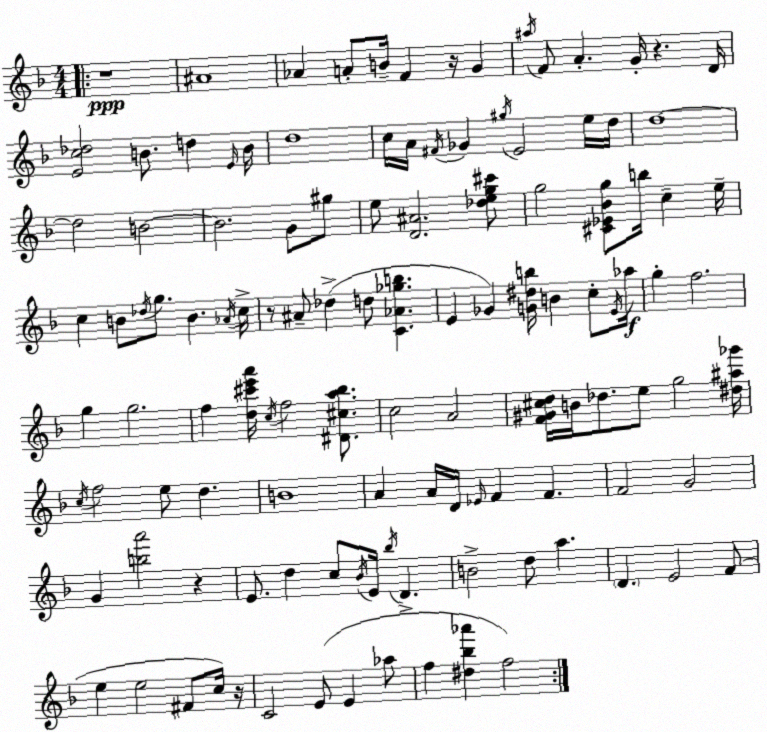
X:1
T:
M:4/4
L:1/8
K:Dm
|: !ppp!z8 | ^A8 | _A2 .=A !tenuto!=B/2 F2 z/2 G2 | {/^a/2} F .=A3 .G/2 z3 D/2 |
[Ec_d]4 =B3/2 =d2 {E/2} =B/2 | d8 | c/2 A/2 {/^F/2} _G2 {/^g/2} E4 e/2 d/2 | d8- |
d4 =B4- | =B6 G ^g | e [D^A]6 [_deg^c'] | g4 [^C_EBg] =b/2 !tenuto!=c2 !tenuto!=e/2 |
c2 =B {/_d/2} g3/2 =B3 {/_A/2} !accent!c/2 | z !tenuto!^A (!accent!_d2 =d [C_A_g=b]3 | E2 _G2) [=G^d=b]/2 =B2 .c {/E/2} !f!_a/2 | .g2 f6 |
g2 g6 | f2 [d^c'e'a']/2 {/=c/2} f4 [^D^cab]3/2 | c4 A4 | [F^G^cd]/2 =B/2 _d3/2 e =g4 [^d^a_g']/2 |
{/c/2} f4 e d3 | =B8 | A2 A/2 D/2 {_E/2} F2 F3 | F4 G4 |
G2 [=ba']4 z2 | E3/2 d2 c {/B/2} E/2 {/b/2} !accent!D3 | !accent!=B4 d a3 | D3 E4 (F |
e2 e4 ^F c/2) z/2 | C4 (E E2 _a | f2 [^db_a']2 f4) :|